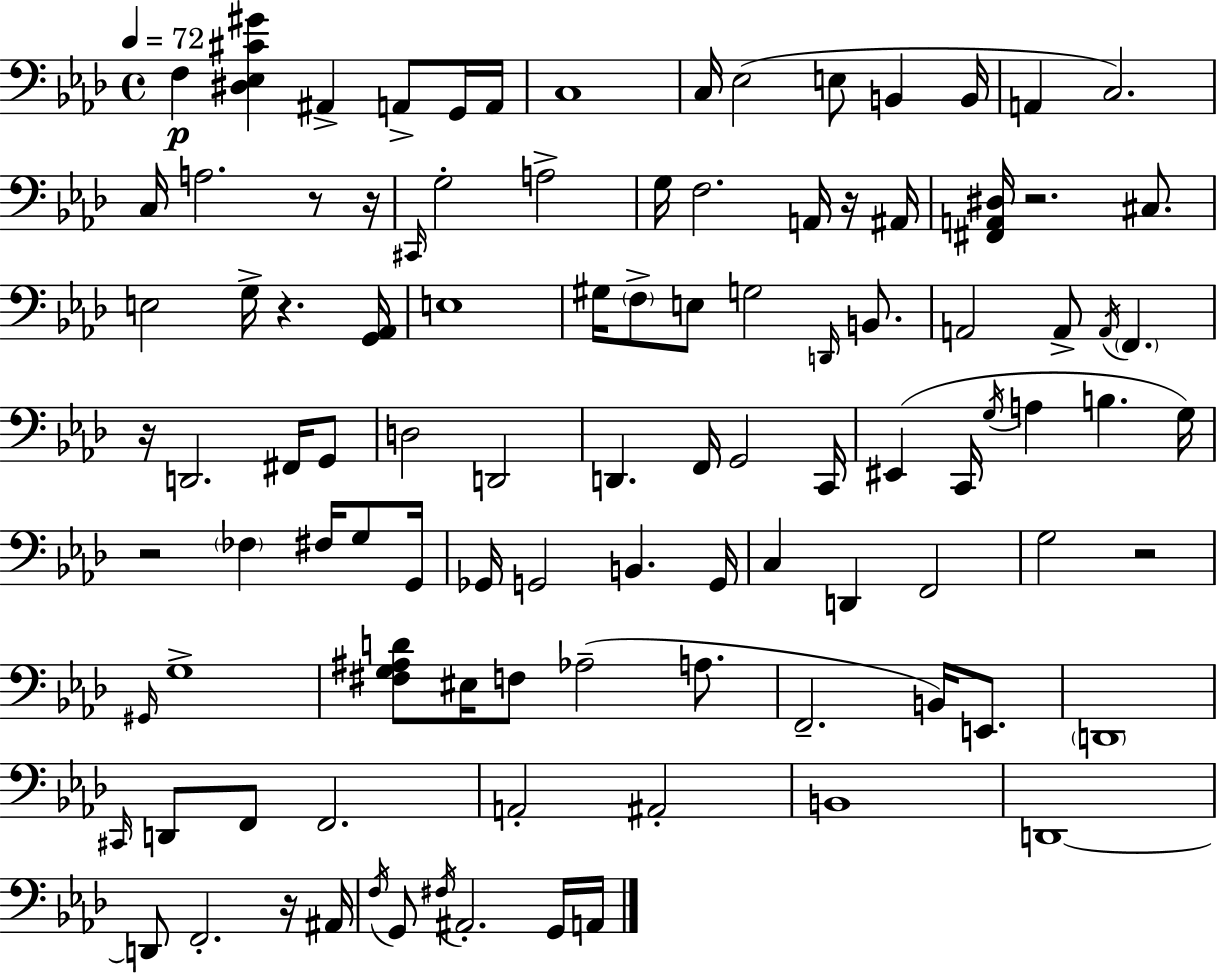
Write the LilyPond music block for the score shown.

{
  \clef bass
  \time 4/4
  \defaultTimeSignature
  \key aes \major
  \tempo 4 = 72
  f4\p <dis ees cis' gis'>4 ais,4-> a,8-> g,16 a,16 | c1 | c16 ees2( e8 b,4 b,16 | a,4 c2.) | \break c16 a2. r8 r16 | \grace { cis,16 } g2-. a2-> | g16 f2. a,16 r16 ais,16 | <fis, a, dis>16 r2. cis8. | \break e2 g16-> r4. <g, aes,>16 | e1 | gis16 \parenthesize f8-> e8 g2 \grace { d,16 } b,8. | a,2 a,8-> \acciaccatura { a,16 } \parenthesize f,4. | \break r16 d,2. fis,16 g,8 | d2 d,2 | d,4. f,16 g,2 c,16 | eis,4( c,16 \acciaccatura { g16 } a4 b4. g16) | \break r2 \parenthesize fes4 fis16 g8 g,16 | ges,16 g,2 b,4. g,16 | c4 d,4 f,2 | g2 r2 | \break \grace { gis,16 } g1-> | <fis g ais d'>8 eis16 f8 aes2--( a8. | f,2.-- b,16) e,8. | \parenthesize d,1 | \break \grace { cis,16 } d,8 f,8 f,2. | a,2-. ais,2-. | b,1 | d,1~ | \break d,8 f,2.-. r16 ais,16 | \acciaccatura { f16 } g,8 \acciaccatura { fis16 } ais,2.-. g,16 a,16 | \bar "|."
}